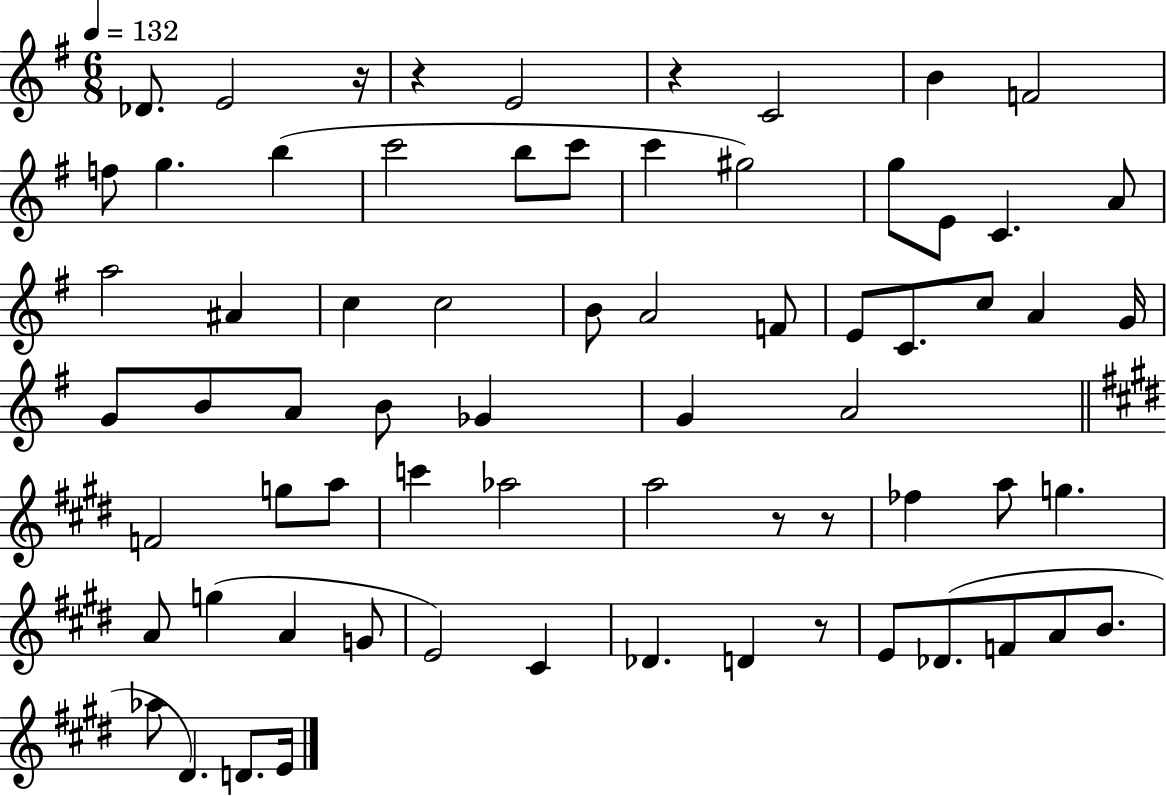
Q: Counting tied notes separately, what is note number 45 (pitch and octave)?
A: A5